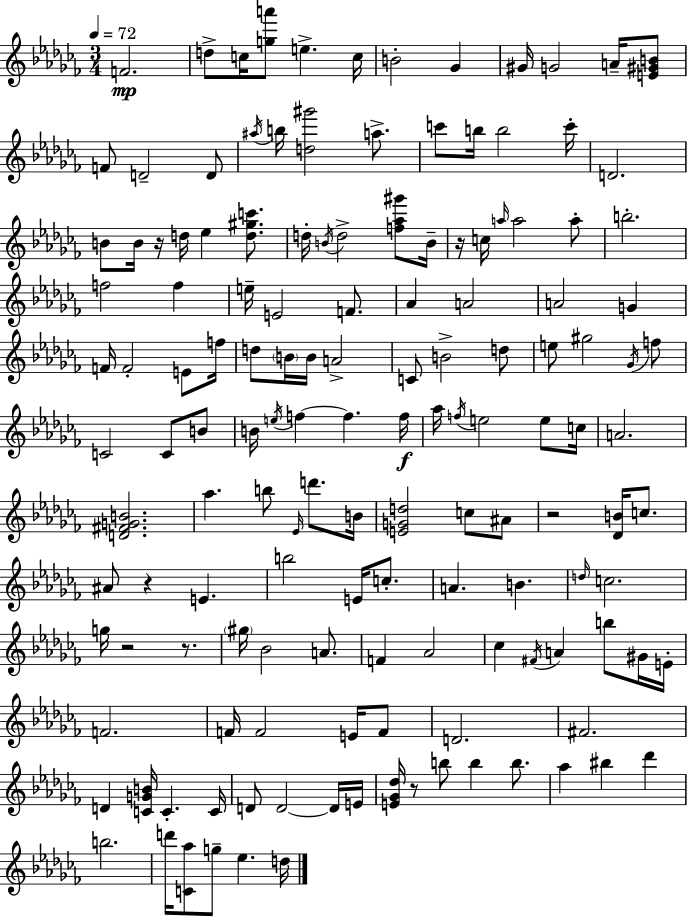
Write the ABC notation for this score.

X:1
T:
M:3/4
L:1/8
Q:1/4=72
K:Abm
!mp!=F6 | !accent!=d =c/2 [=g=a'] !accent!=e3 =c/2 | .=B4 G2 | ^G/2 =G4 !tenuto!=A/2 [=E^G=B] |
=F !tenuto!=D4 =D | {/^a/2} =b/2 [=d^g']4 !accent!=a3/2 | =c' =b/2 =b4 .=c'/2 | =D6 |
=B =B/2 z/2 =d/2 e2 [=d^g=c']3/2 | .=d/2 {/=B/2} !accent!=d4 [=fa^g'] !tenuto!=B/2 | z/2 =c/2 {=a/2} =a4 .=a | .=b6 |
=f4 =f2 | !tenuto!=e/2 =E4 =F3/2 | A2 =A4 | =A4 =G2 |
=F/2 .=F4 =E =f/2 | =d =B/2 =B/2 !accent!=A4 | =C !accent!=B4 =d | =e ^g4 {/_G/2} =f |
=C4 =C =B | =B/2 {/=e/2} =f2- =f3 !f!=f/2 | a/2 {/=f/2} =e4 =e =c/2 | =A6 |
[=D^F=G=B]6 | a3 =b {E/2} =d'3/2 =B/2 | [=E=G=d]4 =c ^A | z4 [D=B]/2 =c3/2 |
^A z2 =E3 | =b4 =E/2 .=c3/2 | =A3 =B3 | {=d/2} =c6 |
=g/2 z4 z3/2 | ^g/2 B4 =A3/2 | =F2 A4 | c2 {/^F/2} =A2 =b ^G/2 .=E/2 |
=F6 | =F/2 =F4 =E/2 =F | =D6 | ^F6 |
=D2 [=C=G=B]/2 .=C3 =C/2 | =D =D4- =D/2 =E/2 | [=EGd]/2 z =b =b2 =b3/2 | a2 ^b2 d'2 |
=b6 | =d'/2 [=Ca] !tenuto!=g e3 =d/2 |]